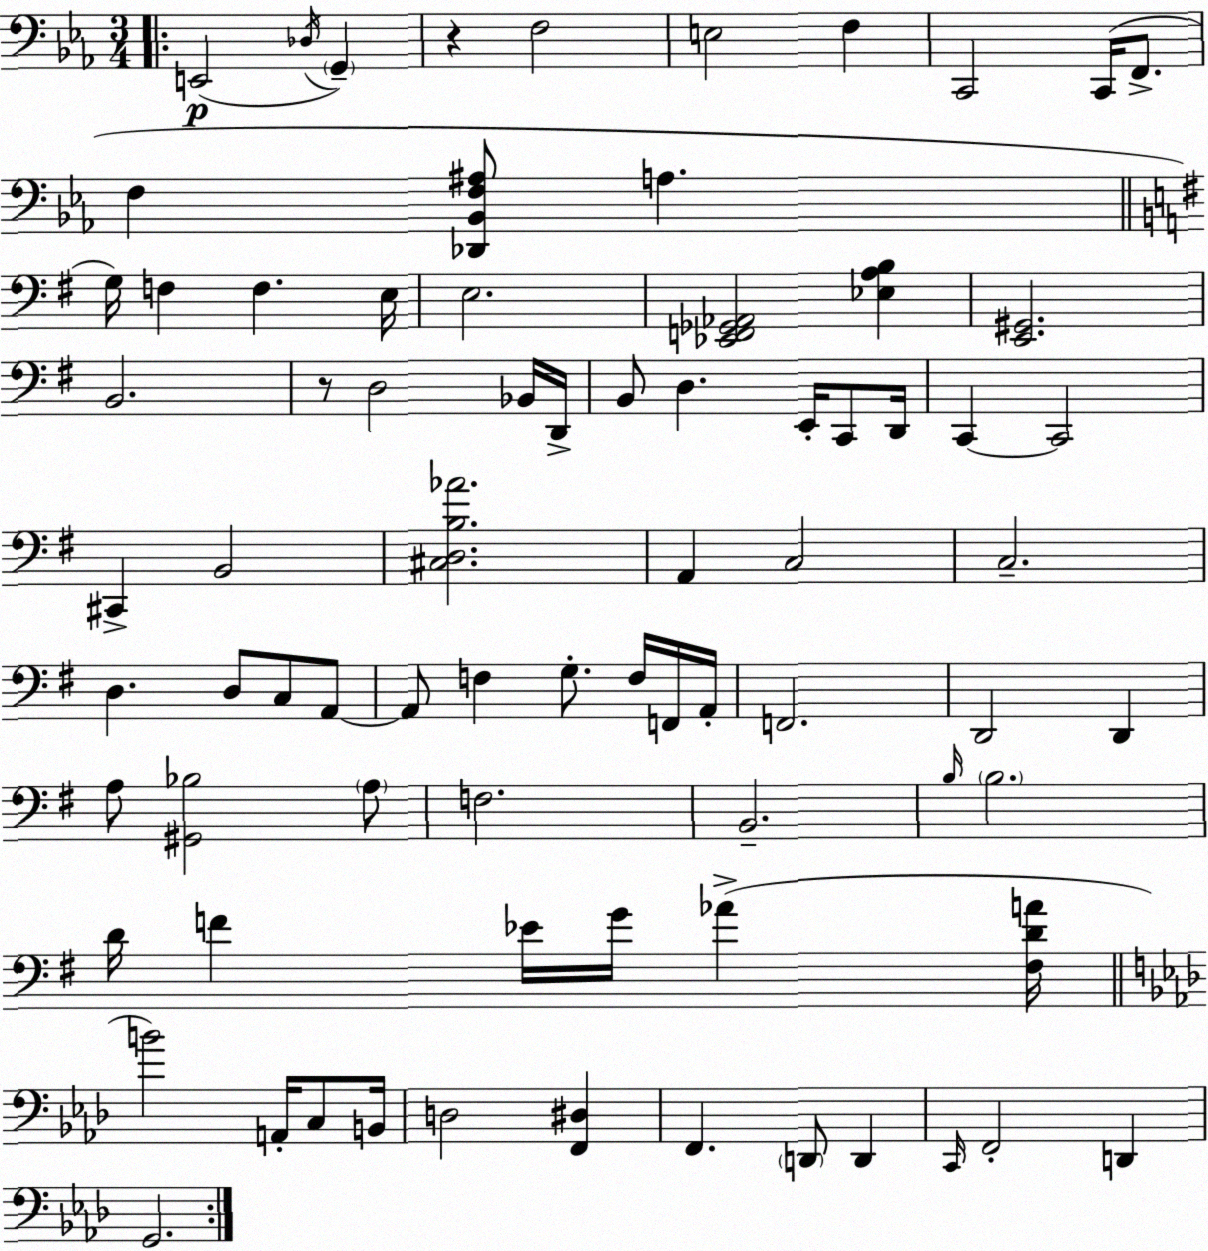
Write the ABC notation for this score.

X:1
T:
M:3/4
L:1/8
K:Cm clef=bass
|: (!p!=E,,4 {/_D,/2} !tenuto!G,,2) | z2 F,4 | =E,4 F,2 | C,,4 (C,,/2 !accent!F,,3/2 |
F,2 [_D,,B,,F,^A,] =A,3 ||
K:G clef=bass
G,/2) =F,2 =F,3 E,/2 | E,6 | [_E,,=F,,_G,,_A,,]4 [_E,=A,B,]2 | [E,,^G,,]6 |
B,,6 | z D,4 _B,,/2 !accent!D,,/2 | B,, D,3 .E,,/2 C,, D,,/2 | C,,2- C,,4 |
!accent!^C,,2 B,,4 | [^C,D,B,_A]6 | A,,2 C,4 | !tenuto!C,6 |
D,3 D, C, A,,- | A,, =F,2 .G,3/2 =F,/2 =F,,/2 .A,,/2 | =F,,6 | D,,4 D,,2 |
A, [^G,,_B,]4 A, | =F,6 | !tenuto!B,,6 | {B,/2} B,6 |
D/2 =F2 _E/2 G/2 (!accent!_A2 [^F,D=A]/2 ||
K:Fm clef=bass
=B4) .=A,,/2 C, =B,,/2 | =D,4 [F,,^D,]2 | F,,3 =D,, =D,,2 | {C,,/2} .F,,4 =D,,2 |
G,,6 :|